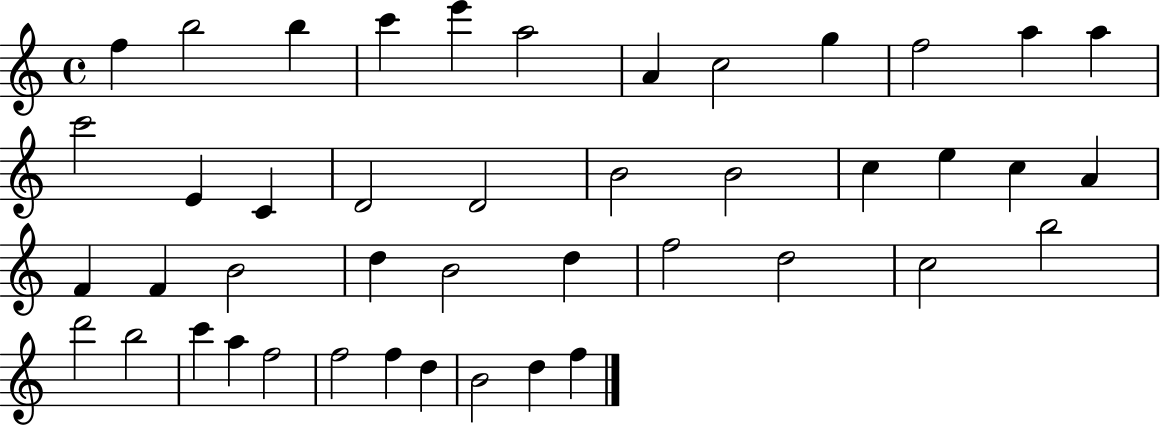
F5/q B5/h B5/q C6/q E6/q A5/h A4/q C5/h G5/q F5/h A5/q A5/q C6/h E4/q C4/q D4/h D4/h B4/h B4/h C5/q E5/q C5/q A4/q F4/q F4/q B4/h D5/q B4/h D5/q F5/h D5/h C5/h B5/h D6/h B5/h C6/q A5/q F5/h F5/h F5/q D5/q B4/h D5/q F5/q